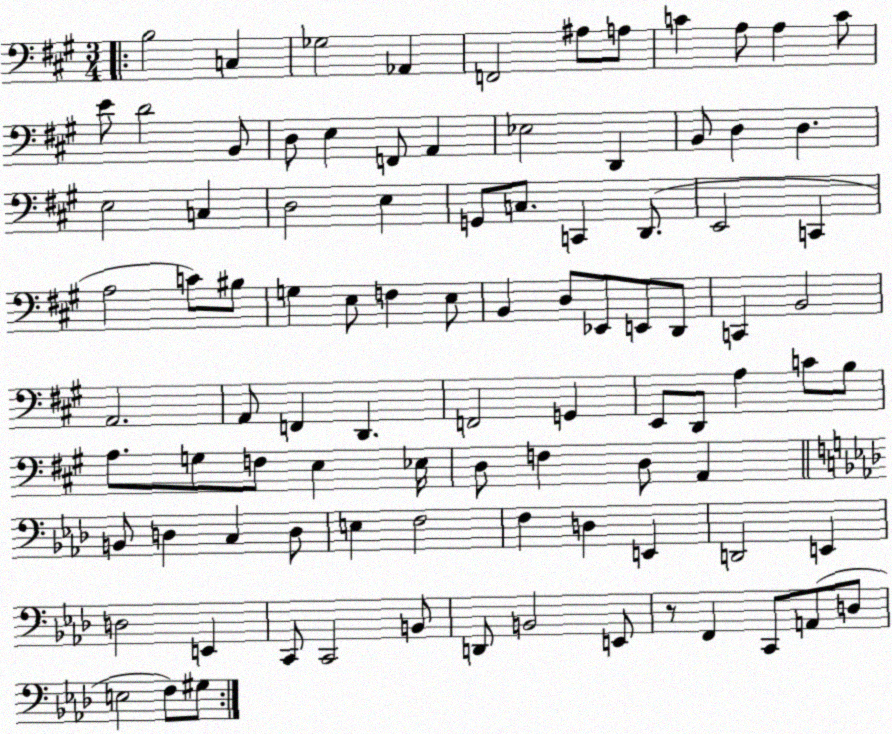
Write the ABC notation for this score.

X:1
T:
M:3/4
L:1/8
K:A clef=bass
|: B,4 =C,2 | _G,4 _A,,2 | =F,,4 ^A, =A, | =C2 A, A,2 =C |
E D4 B,, | D, E,2 =F,, A,,2 | _E,4 D,,2 | B,, D,2 D,3 |
E,4 =C,2 | D,4 E,2 | =G,, =C,3/2 =C,,2 (D,,3/2 | E,,4 =C,,2 |
A,4 =C) ^B, | =G,2 E, =F,2 E, | B,,2 D, _E,, =E,, D,, | =C,,2 B,,4 |
A,,6 | A,, =F,,2 D,,3 | =F,,4 =G,,2 | E,, D,, A,2 =C B, |
A,3/2 =G, =F, E,2 _E,/2 | D, =F,2 D, A,,2 ||
K:Ab clef=bass
=B,, =D,2 C,2 =D, | =E,2 F,4 | F,2 =D,2 =E,,2 | =D,,4 =E,,2 |
=D,4 =E,,2 | C,, C,,4 =B,, | =D,, =B,,4 =E,, | z F,,2 C,, (=A,, =D, |
=E,4 F,) ^G, :|